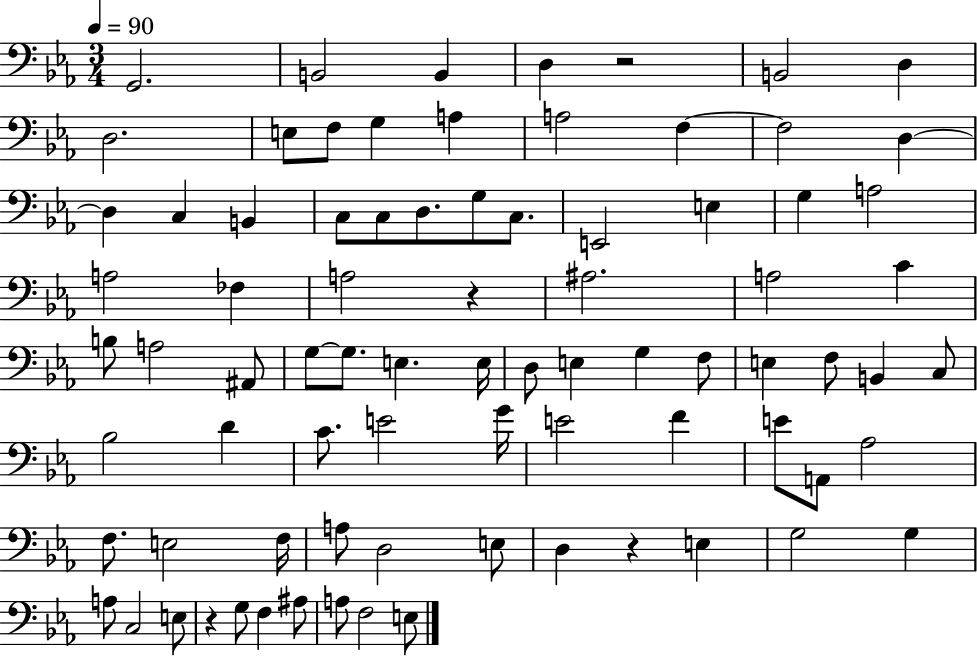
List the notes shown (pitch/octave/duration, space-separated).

G2/h. B2/h B2/q D3/q R/h B2/h D3/q D3/h. E3/e F3/e G3/q A3/q A3/h F3/q F3/h D3/q D3/q C3/q B2/q C3/e C3/e D3/e. G3/e C3/e. E2/h E3/q G3/q A3/h A3/h Fb3/q A3/h R/q A#3/h. A3/h C4/q B3/e A3/h A#2/e G3/e G3/e. E3/q. E3/s D3/e E3/q G3/q F3/e E3/q F3/e B2/q C3/e Bb3/h D4/q C4/e. E4/h G4/s E4/h F4/q E4/e A2/e Ab3/h F3/e. E3/h F3/s A3/e D3/h E3/e D3/q R/q E3/q G3/h G3/q A3/e C3/h E3/e R/q G3/e F3/q A#3/e A3/e F3/h E3/e